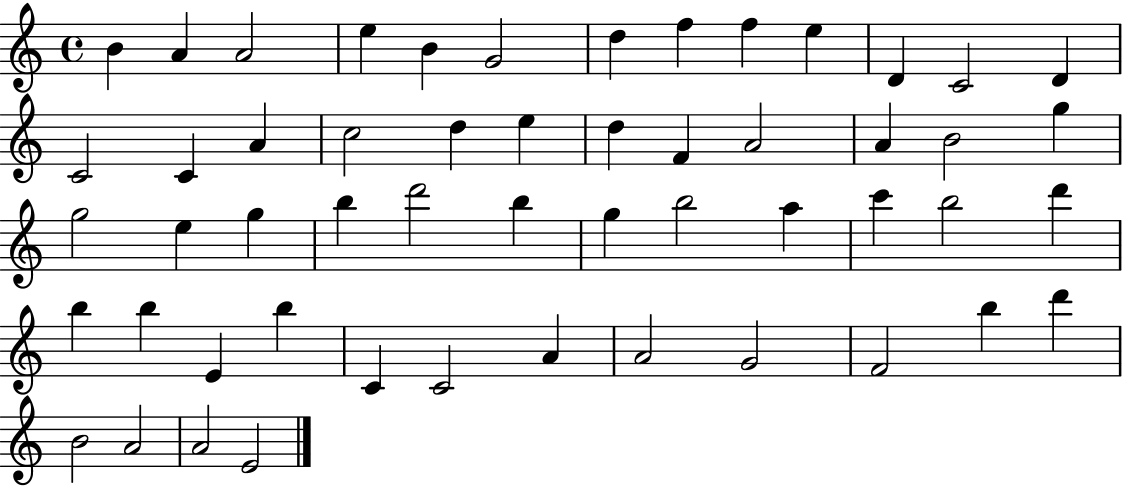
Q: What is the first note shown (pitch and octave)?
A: B4